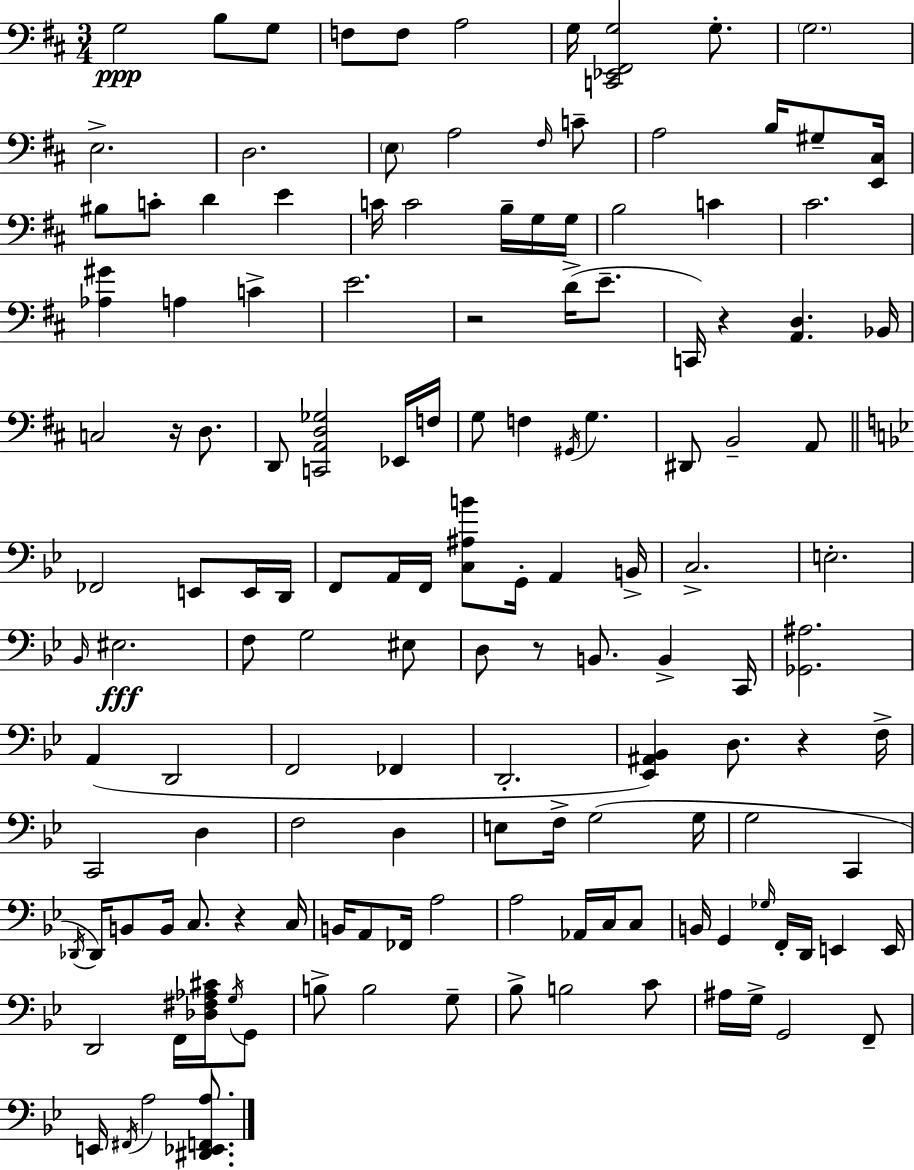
G3/h B3/e G3/e F3/e F3/e A3/h G3/s [C2,Eb2,F#2,G3]/h G3/e. G3/h. E3/h. D3/h. E3/e A3/h {F#3/s} C4/e A3/h B3/s G#3/e [E2,C#3]/s B#3/e C4/e D4/q E4/q C4/s C4/h B3/s G3/s G3/s B3/h C4/q C#4/h. [Ab3,G#4]/q A3/q C4/q E4/h. R/h D4/s E4/e. C2/s R/q [A2,D3]/q. Bb2/s C3/h R/s D3/e. D2/e [C2,A2,D3,Gb3]/h Eb2/s F3/s G3/e F3/q {G#2/s} G3/q. D#2/e B2/h A2/e Fb2/h E2/e E2/s D2/s F2/e A2/s F2/s [C3,A#3,B4]/e G2/s A2/q B2/s C3/h. E3/h. {Bb2/s} E#3/h. F3/e G3/h E#3/e D3/e R/e B2/e. B2/q C2/s [Gb2,A#3]/h. A2/q D2/h F2/h Fb2/q D2/h. [Eb2,A#2,Bb2]/q D3/e. R/q F3/s C2/h D3/q F3/h D3/q E3/e F3/s G3/h G3/s G3/h C2/q {Db2/s} Db2/s B2/e B2/s C3/e. R/q C3/s B2/s A2/e Fb2/s A3/h A3/h Ab2/s C3/s C3/e B2/s G2/q {Gb3/s} F2/s D2/s E2/q E2/s D2/h F2/s [Db3,F#3,Ab3,C#4]/s {G3/s} G2/e B3/e B3/h G3/e Bb3/e B3/h C4/e A#3/s G3/s G2/h F2/e E2/s {F#2/s} A3/h [D#2,Eb2,F2,A3]/e.